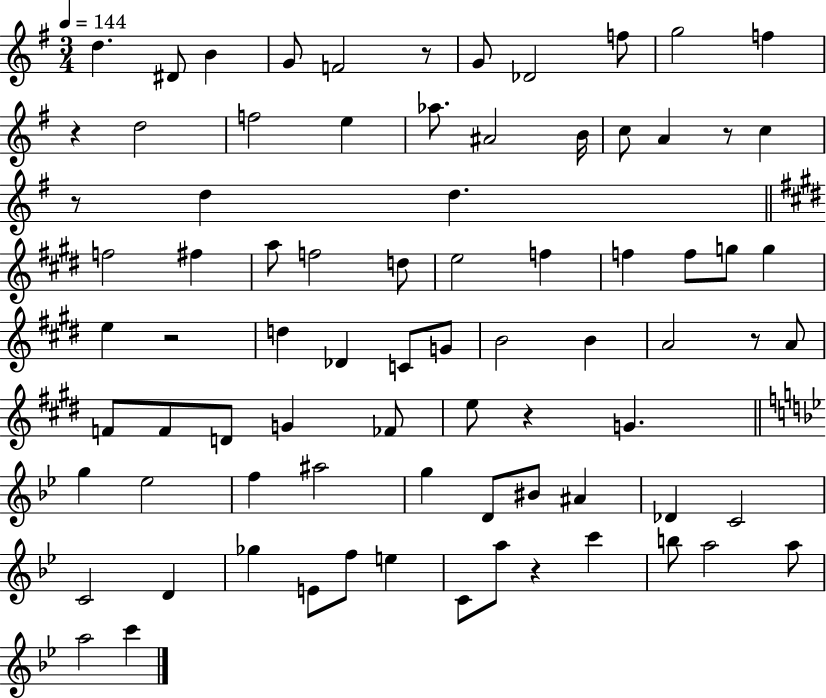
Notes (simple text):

D5/q. D#4/e B4/q G4/e F4/h R/e G4/e Db4/h F5/e G5/h F5/q R/q D5/h F5/h E5/q Ab5/e. A#4/h B4/s C5/e A4/q R/e C5/q R/e D5/q D5/q. F5/h F#5/q A5/e F5/h D5/e E5/h F5/q F5/q F5/e G5/e G5/q E5/q R/h D5/q Db4/q C4/e G4/e B4/h B4/q A4/h R/e A4/e F4/e F4/e D4/e G4/q Fb4/e E5/e R/q G4/q. G5/q Eb5/h F5/q A#5/h G5/q D4/e B#4/e A#4/q Db4/q C4/h C4/h D4/q Gb5/q E4/e F5/e E5/q C4/e A5/e R/q C6/q B5/e A5/h A5/e A5/h C6/q